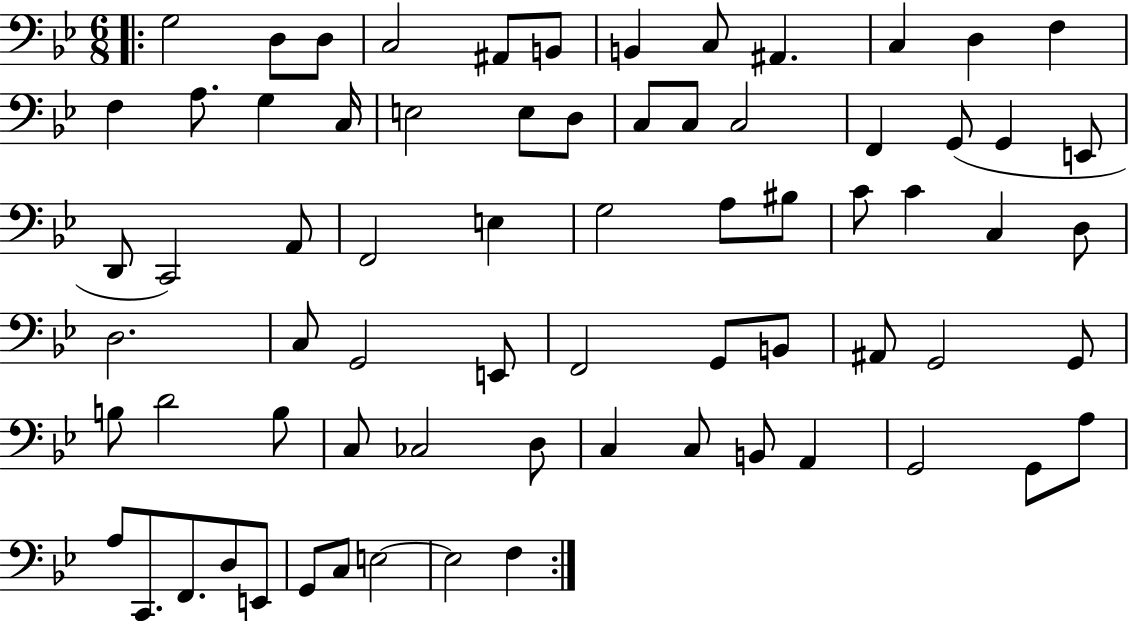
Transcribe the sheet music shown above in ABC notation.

X:1
T:
M:6/8
L:1/8
K:Bb clef=bass
|: G,4 D, D, | C,4 ^A,, =B,, | =B,,2 C, ^A,,3 | C,2 D,2 F,2 |
F,2 A,3/2 G,2 C,/2 | =E,4 =E, D, | C, C, C,4 | F,,2 (G,, G,,2 =E,, |
D,, C,,4) A,, | F,,4 =E,2 | G,4 A, ^B, | C C2 C,2 D, |
D,6 | C, G,,4 =E,, | F,,4 G,, =B,, | ^A,, G,,4 G,, |
=B, D4 =B, | C, _C,4 D, | C,2 C, =B,, A,,2 | G,,4 G,, A, |
A, C,,3/2 F,,3/2 D, =E,, | G,, C, =E,4- | =E,4 F,2 :|